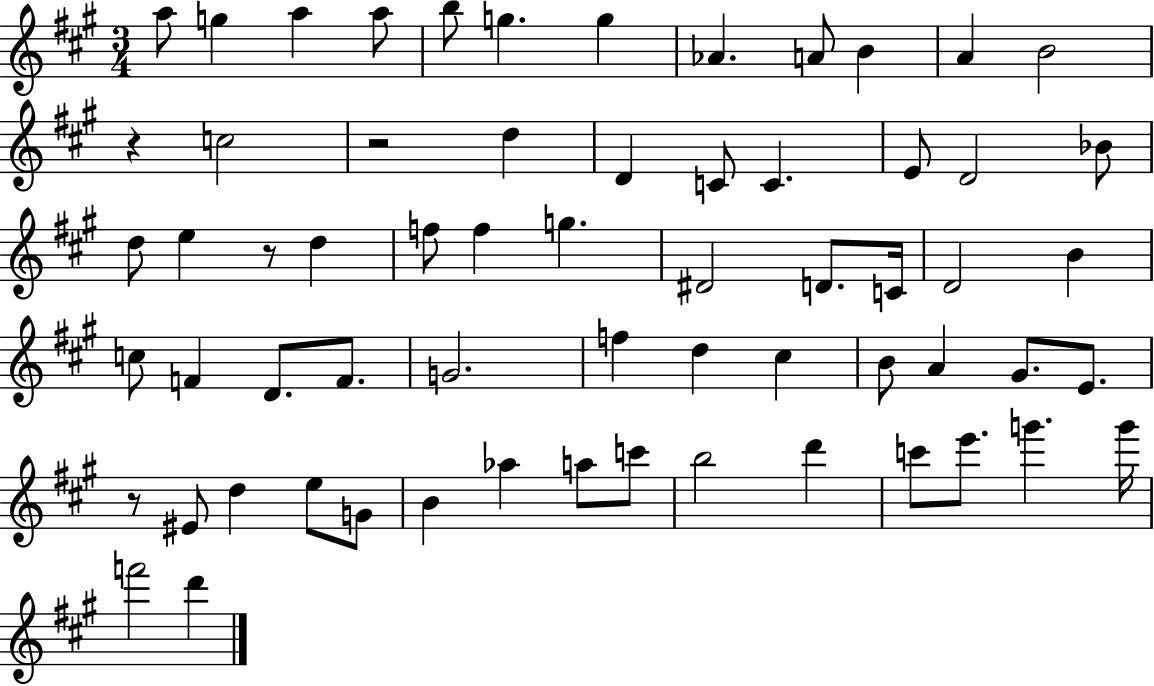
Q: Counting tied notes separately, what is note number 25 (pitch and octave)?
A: F5